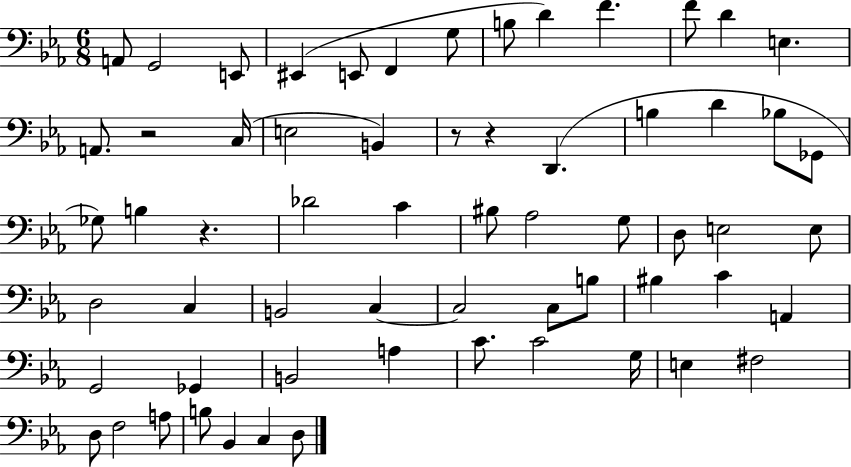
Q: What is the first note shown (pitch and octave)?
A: A2